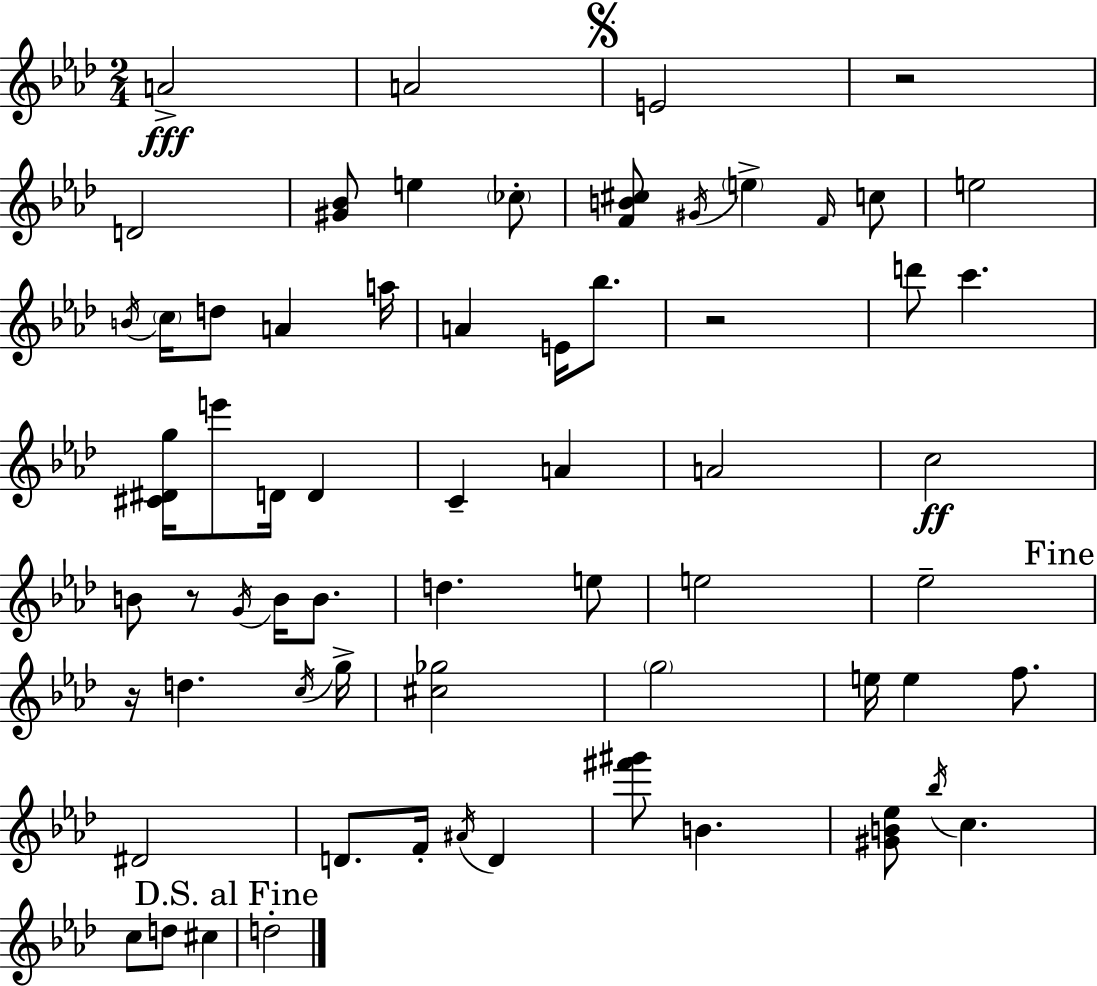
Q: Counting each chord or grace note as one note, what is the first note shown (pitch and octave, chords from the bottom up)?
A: A4